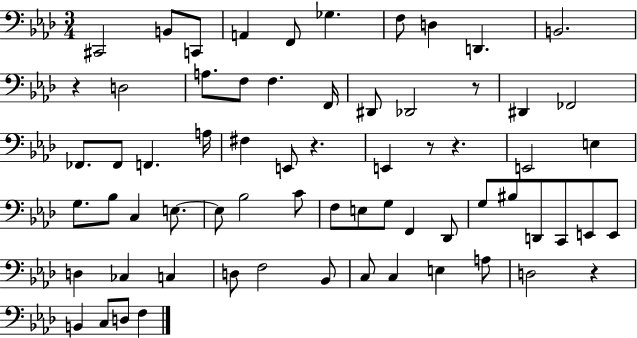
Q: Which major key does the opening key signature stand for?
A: Ab major